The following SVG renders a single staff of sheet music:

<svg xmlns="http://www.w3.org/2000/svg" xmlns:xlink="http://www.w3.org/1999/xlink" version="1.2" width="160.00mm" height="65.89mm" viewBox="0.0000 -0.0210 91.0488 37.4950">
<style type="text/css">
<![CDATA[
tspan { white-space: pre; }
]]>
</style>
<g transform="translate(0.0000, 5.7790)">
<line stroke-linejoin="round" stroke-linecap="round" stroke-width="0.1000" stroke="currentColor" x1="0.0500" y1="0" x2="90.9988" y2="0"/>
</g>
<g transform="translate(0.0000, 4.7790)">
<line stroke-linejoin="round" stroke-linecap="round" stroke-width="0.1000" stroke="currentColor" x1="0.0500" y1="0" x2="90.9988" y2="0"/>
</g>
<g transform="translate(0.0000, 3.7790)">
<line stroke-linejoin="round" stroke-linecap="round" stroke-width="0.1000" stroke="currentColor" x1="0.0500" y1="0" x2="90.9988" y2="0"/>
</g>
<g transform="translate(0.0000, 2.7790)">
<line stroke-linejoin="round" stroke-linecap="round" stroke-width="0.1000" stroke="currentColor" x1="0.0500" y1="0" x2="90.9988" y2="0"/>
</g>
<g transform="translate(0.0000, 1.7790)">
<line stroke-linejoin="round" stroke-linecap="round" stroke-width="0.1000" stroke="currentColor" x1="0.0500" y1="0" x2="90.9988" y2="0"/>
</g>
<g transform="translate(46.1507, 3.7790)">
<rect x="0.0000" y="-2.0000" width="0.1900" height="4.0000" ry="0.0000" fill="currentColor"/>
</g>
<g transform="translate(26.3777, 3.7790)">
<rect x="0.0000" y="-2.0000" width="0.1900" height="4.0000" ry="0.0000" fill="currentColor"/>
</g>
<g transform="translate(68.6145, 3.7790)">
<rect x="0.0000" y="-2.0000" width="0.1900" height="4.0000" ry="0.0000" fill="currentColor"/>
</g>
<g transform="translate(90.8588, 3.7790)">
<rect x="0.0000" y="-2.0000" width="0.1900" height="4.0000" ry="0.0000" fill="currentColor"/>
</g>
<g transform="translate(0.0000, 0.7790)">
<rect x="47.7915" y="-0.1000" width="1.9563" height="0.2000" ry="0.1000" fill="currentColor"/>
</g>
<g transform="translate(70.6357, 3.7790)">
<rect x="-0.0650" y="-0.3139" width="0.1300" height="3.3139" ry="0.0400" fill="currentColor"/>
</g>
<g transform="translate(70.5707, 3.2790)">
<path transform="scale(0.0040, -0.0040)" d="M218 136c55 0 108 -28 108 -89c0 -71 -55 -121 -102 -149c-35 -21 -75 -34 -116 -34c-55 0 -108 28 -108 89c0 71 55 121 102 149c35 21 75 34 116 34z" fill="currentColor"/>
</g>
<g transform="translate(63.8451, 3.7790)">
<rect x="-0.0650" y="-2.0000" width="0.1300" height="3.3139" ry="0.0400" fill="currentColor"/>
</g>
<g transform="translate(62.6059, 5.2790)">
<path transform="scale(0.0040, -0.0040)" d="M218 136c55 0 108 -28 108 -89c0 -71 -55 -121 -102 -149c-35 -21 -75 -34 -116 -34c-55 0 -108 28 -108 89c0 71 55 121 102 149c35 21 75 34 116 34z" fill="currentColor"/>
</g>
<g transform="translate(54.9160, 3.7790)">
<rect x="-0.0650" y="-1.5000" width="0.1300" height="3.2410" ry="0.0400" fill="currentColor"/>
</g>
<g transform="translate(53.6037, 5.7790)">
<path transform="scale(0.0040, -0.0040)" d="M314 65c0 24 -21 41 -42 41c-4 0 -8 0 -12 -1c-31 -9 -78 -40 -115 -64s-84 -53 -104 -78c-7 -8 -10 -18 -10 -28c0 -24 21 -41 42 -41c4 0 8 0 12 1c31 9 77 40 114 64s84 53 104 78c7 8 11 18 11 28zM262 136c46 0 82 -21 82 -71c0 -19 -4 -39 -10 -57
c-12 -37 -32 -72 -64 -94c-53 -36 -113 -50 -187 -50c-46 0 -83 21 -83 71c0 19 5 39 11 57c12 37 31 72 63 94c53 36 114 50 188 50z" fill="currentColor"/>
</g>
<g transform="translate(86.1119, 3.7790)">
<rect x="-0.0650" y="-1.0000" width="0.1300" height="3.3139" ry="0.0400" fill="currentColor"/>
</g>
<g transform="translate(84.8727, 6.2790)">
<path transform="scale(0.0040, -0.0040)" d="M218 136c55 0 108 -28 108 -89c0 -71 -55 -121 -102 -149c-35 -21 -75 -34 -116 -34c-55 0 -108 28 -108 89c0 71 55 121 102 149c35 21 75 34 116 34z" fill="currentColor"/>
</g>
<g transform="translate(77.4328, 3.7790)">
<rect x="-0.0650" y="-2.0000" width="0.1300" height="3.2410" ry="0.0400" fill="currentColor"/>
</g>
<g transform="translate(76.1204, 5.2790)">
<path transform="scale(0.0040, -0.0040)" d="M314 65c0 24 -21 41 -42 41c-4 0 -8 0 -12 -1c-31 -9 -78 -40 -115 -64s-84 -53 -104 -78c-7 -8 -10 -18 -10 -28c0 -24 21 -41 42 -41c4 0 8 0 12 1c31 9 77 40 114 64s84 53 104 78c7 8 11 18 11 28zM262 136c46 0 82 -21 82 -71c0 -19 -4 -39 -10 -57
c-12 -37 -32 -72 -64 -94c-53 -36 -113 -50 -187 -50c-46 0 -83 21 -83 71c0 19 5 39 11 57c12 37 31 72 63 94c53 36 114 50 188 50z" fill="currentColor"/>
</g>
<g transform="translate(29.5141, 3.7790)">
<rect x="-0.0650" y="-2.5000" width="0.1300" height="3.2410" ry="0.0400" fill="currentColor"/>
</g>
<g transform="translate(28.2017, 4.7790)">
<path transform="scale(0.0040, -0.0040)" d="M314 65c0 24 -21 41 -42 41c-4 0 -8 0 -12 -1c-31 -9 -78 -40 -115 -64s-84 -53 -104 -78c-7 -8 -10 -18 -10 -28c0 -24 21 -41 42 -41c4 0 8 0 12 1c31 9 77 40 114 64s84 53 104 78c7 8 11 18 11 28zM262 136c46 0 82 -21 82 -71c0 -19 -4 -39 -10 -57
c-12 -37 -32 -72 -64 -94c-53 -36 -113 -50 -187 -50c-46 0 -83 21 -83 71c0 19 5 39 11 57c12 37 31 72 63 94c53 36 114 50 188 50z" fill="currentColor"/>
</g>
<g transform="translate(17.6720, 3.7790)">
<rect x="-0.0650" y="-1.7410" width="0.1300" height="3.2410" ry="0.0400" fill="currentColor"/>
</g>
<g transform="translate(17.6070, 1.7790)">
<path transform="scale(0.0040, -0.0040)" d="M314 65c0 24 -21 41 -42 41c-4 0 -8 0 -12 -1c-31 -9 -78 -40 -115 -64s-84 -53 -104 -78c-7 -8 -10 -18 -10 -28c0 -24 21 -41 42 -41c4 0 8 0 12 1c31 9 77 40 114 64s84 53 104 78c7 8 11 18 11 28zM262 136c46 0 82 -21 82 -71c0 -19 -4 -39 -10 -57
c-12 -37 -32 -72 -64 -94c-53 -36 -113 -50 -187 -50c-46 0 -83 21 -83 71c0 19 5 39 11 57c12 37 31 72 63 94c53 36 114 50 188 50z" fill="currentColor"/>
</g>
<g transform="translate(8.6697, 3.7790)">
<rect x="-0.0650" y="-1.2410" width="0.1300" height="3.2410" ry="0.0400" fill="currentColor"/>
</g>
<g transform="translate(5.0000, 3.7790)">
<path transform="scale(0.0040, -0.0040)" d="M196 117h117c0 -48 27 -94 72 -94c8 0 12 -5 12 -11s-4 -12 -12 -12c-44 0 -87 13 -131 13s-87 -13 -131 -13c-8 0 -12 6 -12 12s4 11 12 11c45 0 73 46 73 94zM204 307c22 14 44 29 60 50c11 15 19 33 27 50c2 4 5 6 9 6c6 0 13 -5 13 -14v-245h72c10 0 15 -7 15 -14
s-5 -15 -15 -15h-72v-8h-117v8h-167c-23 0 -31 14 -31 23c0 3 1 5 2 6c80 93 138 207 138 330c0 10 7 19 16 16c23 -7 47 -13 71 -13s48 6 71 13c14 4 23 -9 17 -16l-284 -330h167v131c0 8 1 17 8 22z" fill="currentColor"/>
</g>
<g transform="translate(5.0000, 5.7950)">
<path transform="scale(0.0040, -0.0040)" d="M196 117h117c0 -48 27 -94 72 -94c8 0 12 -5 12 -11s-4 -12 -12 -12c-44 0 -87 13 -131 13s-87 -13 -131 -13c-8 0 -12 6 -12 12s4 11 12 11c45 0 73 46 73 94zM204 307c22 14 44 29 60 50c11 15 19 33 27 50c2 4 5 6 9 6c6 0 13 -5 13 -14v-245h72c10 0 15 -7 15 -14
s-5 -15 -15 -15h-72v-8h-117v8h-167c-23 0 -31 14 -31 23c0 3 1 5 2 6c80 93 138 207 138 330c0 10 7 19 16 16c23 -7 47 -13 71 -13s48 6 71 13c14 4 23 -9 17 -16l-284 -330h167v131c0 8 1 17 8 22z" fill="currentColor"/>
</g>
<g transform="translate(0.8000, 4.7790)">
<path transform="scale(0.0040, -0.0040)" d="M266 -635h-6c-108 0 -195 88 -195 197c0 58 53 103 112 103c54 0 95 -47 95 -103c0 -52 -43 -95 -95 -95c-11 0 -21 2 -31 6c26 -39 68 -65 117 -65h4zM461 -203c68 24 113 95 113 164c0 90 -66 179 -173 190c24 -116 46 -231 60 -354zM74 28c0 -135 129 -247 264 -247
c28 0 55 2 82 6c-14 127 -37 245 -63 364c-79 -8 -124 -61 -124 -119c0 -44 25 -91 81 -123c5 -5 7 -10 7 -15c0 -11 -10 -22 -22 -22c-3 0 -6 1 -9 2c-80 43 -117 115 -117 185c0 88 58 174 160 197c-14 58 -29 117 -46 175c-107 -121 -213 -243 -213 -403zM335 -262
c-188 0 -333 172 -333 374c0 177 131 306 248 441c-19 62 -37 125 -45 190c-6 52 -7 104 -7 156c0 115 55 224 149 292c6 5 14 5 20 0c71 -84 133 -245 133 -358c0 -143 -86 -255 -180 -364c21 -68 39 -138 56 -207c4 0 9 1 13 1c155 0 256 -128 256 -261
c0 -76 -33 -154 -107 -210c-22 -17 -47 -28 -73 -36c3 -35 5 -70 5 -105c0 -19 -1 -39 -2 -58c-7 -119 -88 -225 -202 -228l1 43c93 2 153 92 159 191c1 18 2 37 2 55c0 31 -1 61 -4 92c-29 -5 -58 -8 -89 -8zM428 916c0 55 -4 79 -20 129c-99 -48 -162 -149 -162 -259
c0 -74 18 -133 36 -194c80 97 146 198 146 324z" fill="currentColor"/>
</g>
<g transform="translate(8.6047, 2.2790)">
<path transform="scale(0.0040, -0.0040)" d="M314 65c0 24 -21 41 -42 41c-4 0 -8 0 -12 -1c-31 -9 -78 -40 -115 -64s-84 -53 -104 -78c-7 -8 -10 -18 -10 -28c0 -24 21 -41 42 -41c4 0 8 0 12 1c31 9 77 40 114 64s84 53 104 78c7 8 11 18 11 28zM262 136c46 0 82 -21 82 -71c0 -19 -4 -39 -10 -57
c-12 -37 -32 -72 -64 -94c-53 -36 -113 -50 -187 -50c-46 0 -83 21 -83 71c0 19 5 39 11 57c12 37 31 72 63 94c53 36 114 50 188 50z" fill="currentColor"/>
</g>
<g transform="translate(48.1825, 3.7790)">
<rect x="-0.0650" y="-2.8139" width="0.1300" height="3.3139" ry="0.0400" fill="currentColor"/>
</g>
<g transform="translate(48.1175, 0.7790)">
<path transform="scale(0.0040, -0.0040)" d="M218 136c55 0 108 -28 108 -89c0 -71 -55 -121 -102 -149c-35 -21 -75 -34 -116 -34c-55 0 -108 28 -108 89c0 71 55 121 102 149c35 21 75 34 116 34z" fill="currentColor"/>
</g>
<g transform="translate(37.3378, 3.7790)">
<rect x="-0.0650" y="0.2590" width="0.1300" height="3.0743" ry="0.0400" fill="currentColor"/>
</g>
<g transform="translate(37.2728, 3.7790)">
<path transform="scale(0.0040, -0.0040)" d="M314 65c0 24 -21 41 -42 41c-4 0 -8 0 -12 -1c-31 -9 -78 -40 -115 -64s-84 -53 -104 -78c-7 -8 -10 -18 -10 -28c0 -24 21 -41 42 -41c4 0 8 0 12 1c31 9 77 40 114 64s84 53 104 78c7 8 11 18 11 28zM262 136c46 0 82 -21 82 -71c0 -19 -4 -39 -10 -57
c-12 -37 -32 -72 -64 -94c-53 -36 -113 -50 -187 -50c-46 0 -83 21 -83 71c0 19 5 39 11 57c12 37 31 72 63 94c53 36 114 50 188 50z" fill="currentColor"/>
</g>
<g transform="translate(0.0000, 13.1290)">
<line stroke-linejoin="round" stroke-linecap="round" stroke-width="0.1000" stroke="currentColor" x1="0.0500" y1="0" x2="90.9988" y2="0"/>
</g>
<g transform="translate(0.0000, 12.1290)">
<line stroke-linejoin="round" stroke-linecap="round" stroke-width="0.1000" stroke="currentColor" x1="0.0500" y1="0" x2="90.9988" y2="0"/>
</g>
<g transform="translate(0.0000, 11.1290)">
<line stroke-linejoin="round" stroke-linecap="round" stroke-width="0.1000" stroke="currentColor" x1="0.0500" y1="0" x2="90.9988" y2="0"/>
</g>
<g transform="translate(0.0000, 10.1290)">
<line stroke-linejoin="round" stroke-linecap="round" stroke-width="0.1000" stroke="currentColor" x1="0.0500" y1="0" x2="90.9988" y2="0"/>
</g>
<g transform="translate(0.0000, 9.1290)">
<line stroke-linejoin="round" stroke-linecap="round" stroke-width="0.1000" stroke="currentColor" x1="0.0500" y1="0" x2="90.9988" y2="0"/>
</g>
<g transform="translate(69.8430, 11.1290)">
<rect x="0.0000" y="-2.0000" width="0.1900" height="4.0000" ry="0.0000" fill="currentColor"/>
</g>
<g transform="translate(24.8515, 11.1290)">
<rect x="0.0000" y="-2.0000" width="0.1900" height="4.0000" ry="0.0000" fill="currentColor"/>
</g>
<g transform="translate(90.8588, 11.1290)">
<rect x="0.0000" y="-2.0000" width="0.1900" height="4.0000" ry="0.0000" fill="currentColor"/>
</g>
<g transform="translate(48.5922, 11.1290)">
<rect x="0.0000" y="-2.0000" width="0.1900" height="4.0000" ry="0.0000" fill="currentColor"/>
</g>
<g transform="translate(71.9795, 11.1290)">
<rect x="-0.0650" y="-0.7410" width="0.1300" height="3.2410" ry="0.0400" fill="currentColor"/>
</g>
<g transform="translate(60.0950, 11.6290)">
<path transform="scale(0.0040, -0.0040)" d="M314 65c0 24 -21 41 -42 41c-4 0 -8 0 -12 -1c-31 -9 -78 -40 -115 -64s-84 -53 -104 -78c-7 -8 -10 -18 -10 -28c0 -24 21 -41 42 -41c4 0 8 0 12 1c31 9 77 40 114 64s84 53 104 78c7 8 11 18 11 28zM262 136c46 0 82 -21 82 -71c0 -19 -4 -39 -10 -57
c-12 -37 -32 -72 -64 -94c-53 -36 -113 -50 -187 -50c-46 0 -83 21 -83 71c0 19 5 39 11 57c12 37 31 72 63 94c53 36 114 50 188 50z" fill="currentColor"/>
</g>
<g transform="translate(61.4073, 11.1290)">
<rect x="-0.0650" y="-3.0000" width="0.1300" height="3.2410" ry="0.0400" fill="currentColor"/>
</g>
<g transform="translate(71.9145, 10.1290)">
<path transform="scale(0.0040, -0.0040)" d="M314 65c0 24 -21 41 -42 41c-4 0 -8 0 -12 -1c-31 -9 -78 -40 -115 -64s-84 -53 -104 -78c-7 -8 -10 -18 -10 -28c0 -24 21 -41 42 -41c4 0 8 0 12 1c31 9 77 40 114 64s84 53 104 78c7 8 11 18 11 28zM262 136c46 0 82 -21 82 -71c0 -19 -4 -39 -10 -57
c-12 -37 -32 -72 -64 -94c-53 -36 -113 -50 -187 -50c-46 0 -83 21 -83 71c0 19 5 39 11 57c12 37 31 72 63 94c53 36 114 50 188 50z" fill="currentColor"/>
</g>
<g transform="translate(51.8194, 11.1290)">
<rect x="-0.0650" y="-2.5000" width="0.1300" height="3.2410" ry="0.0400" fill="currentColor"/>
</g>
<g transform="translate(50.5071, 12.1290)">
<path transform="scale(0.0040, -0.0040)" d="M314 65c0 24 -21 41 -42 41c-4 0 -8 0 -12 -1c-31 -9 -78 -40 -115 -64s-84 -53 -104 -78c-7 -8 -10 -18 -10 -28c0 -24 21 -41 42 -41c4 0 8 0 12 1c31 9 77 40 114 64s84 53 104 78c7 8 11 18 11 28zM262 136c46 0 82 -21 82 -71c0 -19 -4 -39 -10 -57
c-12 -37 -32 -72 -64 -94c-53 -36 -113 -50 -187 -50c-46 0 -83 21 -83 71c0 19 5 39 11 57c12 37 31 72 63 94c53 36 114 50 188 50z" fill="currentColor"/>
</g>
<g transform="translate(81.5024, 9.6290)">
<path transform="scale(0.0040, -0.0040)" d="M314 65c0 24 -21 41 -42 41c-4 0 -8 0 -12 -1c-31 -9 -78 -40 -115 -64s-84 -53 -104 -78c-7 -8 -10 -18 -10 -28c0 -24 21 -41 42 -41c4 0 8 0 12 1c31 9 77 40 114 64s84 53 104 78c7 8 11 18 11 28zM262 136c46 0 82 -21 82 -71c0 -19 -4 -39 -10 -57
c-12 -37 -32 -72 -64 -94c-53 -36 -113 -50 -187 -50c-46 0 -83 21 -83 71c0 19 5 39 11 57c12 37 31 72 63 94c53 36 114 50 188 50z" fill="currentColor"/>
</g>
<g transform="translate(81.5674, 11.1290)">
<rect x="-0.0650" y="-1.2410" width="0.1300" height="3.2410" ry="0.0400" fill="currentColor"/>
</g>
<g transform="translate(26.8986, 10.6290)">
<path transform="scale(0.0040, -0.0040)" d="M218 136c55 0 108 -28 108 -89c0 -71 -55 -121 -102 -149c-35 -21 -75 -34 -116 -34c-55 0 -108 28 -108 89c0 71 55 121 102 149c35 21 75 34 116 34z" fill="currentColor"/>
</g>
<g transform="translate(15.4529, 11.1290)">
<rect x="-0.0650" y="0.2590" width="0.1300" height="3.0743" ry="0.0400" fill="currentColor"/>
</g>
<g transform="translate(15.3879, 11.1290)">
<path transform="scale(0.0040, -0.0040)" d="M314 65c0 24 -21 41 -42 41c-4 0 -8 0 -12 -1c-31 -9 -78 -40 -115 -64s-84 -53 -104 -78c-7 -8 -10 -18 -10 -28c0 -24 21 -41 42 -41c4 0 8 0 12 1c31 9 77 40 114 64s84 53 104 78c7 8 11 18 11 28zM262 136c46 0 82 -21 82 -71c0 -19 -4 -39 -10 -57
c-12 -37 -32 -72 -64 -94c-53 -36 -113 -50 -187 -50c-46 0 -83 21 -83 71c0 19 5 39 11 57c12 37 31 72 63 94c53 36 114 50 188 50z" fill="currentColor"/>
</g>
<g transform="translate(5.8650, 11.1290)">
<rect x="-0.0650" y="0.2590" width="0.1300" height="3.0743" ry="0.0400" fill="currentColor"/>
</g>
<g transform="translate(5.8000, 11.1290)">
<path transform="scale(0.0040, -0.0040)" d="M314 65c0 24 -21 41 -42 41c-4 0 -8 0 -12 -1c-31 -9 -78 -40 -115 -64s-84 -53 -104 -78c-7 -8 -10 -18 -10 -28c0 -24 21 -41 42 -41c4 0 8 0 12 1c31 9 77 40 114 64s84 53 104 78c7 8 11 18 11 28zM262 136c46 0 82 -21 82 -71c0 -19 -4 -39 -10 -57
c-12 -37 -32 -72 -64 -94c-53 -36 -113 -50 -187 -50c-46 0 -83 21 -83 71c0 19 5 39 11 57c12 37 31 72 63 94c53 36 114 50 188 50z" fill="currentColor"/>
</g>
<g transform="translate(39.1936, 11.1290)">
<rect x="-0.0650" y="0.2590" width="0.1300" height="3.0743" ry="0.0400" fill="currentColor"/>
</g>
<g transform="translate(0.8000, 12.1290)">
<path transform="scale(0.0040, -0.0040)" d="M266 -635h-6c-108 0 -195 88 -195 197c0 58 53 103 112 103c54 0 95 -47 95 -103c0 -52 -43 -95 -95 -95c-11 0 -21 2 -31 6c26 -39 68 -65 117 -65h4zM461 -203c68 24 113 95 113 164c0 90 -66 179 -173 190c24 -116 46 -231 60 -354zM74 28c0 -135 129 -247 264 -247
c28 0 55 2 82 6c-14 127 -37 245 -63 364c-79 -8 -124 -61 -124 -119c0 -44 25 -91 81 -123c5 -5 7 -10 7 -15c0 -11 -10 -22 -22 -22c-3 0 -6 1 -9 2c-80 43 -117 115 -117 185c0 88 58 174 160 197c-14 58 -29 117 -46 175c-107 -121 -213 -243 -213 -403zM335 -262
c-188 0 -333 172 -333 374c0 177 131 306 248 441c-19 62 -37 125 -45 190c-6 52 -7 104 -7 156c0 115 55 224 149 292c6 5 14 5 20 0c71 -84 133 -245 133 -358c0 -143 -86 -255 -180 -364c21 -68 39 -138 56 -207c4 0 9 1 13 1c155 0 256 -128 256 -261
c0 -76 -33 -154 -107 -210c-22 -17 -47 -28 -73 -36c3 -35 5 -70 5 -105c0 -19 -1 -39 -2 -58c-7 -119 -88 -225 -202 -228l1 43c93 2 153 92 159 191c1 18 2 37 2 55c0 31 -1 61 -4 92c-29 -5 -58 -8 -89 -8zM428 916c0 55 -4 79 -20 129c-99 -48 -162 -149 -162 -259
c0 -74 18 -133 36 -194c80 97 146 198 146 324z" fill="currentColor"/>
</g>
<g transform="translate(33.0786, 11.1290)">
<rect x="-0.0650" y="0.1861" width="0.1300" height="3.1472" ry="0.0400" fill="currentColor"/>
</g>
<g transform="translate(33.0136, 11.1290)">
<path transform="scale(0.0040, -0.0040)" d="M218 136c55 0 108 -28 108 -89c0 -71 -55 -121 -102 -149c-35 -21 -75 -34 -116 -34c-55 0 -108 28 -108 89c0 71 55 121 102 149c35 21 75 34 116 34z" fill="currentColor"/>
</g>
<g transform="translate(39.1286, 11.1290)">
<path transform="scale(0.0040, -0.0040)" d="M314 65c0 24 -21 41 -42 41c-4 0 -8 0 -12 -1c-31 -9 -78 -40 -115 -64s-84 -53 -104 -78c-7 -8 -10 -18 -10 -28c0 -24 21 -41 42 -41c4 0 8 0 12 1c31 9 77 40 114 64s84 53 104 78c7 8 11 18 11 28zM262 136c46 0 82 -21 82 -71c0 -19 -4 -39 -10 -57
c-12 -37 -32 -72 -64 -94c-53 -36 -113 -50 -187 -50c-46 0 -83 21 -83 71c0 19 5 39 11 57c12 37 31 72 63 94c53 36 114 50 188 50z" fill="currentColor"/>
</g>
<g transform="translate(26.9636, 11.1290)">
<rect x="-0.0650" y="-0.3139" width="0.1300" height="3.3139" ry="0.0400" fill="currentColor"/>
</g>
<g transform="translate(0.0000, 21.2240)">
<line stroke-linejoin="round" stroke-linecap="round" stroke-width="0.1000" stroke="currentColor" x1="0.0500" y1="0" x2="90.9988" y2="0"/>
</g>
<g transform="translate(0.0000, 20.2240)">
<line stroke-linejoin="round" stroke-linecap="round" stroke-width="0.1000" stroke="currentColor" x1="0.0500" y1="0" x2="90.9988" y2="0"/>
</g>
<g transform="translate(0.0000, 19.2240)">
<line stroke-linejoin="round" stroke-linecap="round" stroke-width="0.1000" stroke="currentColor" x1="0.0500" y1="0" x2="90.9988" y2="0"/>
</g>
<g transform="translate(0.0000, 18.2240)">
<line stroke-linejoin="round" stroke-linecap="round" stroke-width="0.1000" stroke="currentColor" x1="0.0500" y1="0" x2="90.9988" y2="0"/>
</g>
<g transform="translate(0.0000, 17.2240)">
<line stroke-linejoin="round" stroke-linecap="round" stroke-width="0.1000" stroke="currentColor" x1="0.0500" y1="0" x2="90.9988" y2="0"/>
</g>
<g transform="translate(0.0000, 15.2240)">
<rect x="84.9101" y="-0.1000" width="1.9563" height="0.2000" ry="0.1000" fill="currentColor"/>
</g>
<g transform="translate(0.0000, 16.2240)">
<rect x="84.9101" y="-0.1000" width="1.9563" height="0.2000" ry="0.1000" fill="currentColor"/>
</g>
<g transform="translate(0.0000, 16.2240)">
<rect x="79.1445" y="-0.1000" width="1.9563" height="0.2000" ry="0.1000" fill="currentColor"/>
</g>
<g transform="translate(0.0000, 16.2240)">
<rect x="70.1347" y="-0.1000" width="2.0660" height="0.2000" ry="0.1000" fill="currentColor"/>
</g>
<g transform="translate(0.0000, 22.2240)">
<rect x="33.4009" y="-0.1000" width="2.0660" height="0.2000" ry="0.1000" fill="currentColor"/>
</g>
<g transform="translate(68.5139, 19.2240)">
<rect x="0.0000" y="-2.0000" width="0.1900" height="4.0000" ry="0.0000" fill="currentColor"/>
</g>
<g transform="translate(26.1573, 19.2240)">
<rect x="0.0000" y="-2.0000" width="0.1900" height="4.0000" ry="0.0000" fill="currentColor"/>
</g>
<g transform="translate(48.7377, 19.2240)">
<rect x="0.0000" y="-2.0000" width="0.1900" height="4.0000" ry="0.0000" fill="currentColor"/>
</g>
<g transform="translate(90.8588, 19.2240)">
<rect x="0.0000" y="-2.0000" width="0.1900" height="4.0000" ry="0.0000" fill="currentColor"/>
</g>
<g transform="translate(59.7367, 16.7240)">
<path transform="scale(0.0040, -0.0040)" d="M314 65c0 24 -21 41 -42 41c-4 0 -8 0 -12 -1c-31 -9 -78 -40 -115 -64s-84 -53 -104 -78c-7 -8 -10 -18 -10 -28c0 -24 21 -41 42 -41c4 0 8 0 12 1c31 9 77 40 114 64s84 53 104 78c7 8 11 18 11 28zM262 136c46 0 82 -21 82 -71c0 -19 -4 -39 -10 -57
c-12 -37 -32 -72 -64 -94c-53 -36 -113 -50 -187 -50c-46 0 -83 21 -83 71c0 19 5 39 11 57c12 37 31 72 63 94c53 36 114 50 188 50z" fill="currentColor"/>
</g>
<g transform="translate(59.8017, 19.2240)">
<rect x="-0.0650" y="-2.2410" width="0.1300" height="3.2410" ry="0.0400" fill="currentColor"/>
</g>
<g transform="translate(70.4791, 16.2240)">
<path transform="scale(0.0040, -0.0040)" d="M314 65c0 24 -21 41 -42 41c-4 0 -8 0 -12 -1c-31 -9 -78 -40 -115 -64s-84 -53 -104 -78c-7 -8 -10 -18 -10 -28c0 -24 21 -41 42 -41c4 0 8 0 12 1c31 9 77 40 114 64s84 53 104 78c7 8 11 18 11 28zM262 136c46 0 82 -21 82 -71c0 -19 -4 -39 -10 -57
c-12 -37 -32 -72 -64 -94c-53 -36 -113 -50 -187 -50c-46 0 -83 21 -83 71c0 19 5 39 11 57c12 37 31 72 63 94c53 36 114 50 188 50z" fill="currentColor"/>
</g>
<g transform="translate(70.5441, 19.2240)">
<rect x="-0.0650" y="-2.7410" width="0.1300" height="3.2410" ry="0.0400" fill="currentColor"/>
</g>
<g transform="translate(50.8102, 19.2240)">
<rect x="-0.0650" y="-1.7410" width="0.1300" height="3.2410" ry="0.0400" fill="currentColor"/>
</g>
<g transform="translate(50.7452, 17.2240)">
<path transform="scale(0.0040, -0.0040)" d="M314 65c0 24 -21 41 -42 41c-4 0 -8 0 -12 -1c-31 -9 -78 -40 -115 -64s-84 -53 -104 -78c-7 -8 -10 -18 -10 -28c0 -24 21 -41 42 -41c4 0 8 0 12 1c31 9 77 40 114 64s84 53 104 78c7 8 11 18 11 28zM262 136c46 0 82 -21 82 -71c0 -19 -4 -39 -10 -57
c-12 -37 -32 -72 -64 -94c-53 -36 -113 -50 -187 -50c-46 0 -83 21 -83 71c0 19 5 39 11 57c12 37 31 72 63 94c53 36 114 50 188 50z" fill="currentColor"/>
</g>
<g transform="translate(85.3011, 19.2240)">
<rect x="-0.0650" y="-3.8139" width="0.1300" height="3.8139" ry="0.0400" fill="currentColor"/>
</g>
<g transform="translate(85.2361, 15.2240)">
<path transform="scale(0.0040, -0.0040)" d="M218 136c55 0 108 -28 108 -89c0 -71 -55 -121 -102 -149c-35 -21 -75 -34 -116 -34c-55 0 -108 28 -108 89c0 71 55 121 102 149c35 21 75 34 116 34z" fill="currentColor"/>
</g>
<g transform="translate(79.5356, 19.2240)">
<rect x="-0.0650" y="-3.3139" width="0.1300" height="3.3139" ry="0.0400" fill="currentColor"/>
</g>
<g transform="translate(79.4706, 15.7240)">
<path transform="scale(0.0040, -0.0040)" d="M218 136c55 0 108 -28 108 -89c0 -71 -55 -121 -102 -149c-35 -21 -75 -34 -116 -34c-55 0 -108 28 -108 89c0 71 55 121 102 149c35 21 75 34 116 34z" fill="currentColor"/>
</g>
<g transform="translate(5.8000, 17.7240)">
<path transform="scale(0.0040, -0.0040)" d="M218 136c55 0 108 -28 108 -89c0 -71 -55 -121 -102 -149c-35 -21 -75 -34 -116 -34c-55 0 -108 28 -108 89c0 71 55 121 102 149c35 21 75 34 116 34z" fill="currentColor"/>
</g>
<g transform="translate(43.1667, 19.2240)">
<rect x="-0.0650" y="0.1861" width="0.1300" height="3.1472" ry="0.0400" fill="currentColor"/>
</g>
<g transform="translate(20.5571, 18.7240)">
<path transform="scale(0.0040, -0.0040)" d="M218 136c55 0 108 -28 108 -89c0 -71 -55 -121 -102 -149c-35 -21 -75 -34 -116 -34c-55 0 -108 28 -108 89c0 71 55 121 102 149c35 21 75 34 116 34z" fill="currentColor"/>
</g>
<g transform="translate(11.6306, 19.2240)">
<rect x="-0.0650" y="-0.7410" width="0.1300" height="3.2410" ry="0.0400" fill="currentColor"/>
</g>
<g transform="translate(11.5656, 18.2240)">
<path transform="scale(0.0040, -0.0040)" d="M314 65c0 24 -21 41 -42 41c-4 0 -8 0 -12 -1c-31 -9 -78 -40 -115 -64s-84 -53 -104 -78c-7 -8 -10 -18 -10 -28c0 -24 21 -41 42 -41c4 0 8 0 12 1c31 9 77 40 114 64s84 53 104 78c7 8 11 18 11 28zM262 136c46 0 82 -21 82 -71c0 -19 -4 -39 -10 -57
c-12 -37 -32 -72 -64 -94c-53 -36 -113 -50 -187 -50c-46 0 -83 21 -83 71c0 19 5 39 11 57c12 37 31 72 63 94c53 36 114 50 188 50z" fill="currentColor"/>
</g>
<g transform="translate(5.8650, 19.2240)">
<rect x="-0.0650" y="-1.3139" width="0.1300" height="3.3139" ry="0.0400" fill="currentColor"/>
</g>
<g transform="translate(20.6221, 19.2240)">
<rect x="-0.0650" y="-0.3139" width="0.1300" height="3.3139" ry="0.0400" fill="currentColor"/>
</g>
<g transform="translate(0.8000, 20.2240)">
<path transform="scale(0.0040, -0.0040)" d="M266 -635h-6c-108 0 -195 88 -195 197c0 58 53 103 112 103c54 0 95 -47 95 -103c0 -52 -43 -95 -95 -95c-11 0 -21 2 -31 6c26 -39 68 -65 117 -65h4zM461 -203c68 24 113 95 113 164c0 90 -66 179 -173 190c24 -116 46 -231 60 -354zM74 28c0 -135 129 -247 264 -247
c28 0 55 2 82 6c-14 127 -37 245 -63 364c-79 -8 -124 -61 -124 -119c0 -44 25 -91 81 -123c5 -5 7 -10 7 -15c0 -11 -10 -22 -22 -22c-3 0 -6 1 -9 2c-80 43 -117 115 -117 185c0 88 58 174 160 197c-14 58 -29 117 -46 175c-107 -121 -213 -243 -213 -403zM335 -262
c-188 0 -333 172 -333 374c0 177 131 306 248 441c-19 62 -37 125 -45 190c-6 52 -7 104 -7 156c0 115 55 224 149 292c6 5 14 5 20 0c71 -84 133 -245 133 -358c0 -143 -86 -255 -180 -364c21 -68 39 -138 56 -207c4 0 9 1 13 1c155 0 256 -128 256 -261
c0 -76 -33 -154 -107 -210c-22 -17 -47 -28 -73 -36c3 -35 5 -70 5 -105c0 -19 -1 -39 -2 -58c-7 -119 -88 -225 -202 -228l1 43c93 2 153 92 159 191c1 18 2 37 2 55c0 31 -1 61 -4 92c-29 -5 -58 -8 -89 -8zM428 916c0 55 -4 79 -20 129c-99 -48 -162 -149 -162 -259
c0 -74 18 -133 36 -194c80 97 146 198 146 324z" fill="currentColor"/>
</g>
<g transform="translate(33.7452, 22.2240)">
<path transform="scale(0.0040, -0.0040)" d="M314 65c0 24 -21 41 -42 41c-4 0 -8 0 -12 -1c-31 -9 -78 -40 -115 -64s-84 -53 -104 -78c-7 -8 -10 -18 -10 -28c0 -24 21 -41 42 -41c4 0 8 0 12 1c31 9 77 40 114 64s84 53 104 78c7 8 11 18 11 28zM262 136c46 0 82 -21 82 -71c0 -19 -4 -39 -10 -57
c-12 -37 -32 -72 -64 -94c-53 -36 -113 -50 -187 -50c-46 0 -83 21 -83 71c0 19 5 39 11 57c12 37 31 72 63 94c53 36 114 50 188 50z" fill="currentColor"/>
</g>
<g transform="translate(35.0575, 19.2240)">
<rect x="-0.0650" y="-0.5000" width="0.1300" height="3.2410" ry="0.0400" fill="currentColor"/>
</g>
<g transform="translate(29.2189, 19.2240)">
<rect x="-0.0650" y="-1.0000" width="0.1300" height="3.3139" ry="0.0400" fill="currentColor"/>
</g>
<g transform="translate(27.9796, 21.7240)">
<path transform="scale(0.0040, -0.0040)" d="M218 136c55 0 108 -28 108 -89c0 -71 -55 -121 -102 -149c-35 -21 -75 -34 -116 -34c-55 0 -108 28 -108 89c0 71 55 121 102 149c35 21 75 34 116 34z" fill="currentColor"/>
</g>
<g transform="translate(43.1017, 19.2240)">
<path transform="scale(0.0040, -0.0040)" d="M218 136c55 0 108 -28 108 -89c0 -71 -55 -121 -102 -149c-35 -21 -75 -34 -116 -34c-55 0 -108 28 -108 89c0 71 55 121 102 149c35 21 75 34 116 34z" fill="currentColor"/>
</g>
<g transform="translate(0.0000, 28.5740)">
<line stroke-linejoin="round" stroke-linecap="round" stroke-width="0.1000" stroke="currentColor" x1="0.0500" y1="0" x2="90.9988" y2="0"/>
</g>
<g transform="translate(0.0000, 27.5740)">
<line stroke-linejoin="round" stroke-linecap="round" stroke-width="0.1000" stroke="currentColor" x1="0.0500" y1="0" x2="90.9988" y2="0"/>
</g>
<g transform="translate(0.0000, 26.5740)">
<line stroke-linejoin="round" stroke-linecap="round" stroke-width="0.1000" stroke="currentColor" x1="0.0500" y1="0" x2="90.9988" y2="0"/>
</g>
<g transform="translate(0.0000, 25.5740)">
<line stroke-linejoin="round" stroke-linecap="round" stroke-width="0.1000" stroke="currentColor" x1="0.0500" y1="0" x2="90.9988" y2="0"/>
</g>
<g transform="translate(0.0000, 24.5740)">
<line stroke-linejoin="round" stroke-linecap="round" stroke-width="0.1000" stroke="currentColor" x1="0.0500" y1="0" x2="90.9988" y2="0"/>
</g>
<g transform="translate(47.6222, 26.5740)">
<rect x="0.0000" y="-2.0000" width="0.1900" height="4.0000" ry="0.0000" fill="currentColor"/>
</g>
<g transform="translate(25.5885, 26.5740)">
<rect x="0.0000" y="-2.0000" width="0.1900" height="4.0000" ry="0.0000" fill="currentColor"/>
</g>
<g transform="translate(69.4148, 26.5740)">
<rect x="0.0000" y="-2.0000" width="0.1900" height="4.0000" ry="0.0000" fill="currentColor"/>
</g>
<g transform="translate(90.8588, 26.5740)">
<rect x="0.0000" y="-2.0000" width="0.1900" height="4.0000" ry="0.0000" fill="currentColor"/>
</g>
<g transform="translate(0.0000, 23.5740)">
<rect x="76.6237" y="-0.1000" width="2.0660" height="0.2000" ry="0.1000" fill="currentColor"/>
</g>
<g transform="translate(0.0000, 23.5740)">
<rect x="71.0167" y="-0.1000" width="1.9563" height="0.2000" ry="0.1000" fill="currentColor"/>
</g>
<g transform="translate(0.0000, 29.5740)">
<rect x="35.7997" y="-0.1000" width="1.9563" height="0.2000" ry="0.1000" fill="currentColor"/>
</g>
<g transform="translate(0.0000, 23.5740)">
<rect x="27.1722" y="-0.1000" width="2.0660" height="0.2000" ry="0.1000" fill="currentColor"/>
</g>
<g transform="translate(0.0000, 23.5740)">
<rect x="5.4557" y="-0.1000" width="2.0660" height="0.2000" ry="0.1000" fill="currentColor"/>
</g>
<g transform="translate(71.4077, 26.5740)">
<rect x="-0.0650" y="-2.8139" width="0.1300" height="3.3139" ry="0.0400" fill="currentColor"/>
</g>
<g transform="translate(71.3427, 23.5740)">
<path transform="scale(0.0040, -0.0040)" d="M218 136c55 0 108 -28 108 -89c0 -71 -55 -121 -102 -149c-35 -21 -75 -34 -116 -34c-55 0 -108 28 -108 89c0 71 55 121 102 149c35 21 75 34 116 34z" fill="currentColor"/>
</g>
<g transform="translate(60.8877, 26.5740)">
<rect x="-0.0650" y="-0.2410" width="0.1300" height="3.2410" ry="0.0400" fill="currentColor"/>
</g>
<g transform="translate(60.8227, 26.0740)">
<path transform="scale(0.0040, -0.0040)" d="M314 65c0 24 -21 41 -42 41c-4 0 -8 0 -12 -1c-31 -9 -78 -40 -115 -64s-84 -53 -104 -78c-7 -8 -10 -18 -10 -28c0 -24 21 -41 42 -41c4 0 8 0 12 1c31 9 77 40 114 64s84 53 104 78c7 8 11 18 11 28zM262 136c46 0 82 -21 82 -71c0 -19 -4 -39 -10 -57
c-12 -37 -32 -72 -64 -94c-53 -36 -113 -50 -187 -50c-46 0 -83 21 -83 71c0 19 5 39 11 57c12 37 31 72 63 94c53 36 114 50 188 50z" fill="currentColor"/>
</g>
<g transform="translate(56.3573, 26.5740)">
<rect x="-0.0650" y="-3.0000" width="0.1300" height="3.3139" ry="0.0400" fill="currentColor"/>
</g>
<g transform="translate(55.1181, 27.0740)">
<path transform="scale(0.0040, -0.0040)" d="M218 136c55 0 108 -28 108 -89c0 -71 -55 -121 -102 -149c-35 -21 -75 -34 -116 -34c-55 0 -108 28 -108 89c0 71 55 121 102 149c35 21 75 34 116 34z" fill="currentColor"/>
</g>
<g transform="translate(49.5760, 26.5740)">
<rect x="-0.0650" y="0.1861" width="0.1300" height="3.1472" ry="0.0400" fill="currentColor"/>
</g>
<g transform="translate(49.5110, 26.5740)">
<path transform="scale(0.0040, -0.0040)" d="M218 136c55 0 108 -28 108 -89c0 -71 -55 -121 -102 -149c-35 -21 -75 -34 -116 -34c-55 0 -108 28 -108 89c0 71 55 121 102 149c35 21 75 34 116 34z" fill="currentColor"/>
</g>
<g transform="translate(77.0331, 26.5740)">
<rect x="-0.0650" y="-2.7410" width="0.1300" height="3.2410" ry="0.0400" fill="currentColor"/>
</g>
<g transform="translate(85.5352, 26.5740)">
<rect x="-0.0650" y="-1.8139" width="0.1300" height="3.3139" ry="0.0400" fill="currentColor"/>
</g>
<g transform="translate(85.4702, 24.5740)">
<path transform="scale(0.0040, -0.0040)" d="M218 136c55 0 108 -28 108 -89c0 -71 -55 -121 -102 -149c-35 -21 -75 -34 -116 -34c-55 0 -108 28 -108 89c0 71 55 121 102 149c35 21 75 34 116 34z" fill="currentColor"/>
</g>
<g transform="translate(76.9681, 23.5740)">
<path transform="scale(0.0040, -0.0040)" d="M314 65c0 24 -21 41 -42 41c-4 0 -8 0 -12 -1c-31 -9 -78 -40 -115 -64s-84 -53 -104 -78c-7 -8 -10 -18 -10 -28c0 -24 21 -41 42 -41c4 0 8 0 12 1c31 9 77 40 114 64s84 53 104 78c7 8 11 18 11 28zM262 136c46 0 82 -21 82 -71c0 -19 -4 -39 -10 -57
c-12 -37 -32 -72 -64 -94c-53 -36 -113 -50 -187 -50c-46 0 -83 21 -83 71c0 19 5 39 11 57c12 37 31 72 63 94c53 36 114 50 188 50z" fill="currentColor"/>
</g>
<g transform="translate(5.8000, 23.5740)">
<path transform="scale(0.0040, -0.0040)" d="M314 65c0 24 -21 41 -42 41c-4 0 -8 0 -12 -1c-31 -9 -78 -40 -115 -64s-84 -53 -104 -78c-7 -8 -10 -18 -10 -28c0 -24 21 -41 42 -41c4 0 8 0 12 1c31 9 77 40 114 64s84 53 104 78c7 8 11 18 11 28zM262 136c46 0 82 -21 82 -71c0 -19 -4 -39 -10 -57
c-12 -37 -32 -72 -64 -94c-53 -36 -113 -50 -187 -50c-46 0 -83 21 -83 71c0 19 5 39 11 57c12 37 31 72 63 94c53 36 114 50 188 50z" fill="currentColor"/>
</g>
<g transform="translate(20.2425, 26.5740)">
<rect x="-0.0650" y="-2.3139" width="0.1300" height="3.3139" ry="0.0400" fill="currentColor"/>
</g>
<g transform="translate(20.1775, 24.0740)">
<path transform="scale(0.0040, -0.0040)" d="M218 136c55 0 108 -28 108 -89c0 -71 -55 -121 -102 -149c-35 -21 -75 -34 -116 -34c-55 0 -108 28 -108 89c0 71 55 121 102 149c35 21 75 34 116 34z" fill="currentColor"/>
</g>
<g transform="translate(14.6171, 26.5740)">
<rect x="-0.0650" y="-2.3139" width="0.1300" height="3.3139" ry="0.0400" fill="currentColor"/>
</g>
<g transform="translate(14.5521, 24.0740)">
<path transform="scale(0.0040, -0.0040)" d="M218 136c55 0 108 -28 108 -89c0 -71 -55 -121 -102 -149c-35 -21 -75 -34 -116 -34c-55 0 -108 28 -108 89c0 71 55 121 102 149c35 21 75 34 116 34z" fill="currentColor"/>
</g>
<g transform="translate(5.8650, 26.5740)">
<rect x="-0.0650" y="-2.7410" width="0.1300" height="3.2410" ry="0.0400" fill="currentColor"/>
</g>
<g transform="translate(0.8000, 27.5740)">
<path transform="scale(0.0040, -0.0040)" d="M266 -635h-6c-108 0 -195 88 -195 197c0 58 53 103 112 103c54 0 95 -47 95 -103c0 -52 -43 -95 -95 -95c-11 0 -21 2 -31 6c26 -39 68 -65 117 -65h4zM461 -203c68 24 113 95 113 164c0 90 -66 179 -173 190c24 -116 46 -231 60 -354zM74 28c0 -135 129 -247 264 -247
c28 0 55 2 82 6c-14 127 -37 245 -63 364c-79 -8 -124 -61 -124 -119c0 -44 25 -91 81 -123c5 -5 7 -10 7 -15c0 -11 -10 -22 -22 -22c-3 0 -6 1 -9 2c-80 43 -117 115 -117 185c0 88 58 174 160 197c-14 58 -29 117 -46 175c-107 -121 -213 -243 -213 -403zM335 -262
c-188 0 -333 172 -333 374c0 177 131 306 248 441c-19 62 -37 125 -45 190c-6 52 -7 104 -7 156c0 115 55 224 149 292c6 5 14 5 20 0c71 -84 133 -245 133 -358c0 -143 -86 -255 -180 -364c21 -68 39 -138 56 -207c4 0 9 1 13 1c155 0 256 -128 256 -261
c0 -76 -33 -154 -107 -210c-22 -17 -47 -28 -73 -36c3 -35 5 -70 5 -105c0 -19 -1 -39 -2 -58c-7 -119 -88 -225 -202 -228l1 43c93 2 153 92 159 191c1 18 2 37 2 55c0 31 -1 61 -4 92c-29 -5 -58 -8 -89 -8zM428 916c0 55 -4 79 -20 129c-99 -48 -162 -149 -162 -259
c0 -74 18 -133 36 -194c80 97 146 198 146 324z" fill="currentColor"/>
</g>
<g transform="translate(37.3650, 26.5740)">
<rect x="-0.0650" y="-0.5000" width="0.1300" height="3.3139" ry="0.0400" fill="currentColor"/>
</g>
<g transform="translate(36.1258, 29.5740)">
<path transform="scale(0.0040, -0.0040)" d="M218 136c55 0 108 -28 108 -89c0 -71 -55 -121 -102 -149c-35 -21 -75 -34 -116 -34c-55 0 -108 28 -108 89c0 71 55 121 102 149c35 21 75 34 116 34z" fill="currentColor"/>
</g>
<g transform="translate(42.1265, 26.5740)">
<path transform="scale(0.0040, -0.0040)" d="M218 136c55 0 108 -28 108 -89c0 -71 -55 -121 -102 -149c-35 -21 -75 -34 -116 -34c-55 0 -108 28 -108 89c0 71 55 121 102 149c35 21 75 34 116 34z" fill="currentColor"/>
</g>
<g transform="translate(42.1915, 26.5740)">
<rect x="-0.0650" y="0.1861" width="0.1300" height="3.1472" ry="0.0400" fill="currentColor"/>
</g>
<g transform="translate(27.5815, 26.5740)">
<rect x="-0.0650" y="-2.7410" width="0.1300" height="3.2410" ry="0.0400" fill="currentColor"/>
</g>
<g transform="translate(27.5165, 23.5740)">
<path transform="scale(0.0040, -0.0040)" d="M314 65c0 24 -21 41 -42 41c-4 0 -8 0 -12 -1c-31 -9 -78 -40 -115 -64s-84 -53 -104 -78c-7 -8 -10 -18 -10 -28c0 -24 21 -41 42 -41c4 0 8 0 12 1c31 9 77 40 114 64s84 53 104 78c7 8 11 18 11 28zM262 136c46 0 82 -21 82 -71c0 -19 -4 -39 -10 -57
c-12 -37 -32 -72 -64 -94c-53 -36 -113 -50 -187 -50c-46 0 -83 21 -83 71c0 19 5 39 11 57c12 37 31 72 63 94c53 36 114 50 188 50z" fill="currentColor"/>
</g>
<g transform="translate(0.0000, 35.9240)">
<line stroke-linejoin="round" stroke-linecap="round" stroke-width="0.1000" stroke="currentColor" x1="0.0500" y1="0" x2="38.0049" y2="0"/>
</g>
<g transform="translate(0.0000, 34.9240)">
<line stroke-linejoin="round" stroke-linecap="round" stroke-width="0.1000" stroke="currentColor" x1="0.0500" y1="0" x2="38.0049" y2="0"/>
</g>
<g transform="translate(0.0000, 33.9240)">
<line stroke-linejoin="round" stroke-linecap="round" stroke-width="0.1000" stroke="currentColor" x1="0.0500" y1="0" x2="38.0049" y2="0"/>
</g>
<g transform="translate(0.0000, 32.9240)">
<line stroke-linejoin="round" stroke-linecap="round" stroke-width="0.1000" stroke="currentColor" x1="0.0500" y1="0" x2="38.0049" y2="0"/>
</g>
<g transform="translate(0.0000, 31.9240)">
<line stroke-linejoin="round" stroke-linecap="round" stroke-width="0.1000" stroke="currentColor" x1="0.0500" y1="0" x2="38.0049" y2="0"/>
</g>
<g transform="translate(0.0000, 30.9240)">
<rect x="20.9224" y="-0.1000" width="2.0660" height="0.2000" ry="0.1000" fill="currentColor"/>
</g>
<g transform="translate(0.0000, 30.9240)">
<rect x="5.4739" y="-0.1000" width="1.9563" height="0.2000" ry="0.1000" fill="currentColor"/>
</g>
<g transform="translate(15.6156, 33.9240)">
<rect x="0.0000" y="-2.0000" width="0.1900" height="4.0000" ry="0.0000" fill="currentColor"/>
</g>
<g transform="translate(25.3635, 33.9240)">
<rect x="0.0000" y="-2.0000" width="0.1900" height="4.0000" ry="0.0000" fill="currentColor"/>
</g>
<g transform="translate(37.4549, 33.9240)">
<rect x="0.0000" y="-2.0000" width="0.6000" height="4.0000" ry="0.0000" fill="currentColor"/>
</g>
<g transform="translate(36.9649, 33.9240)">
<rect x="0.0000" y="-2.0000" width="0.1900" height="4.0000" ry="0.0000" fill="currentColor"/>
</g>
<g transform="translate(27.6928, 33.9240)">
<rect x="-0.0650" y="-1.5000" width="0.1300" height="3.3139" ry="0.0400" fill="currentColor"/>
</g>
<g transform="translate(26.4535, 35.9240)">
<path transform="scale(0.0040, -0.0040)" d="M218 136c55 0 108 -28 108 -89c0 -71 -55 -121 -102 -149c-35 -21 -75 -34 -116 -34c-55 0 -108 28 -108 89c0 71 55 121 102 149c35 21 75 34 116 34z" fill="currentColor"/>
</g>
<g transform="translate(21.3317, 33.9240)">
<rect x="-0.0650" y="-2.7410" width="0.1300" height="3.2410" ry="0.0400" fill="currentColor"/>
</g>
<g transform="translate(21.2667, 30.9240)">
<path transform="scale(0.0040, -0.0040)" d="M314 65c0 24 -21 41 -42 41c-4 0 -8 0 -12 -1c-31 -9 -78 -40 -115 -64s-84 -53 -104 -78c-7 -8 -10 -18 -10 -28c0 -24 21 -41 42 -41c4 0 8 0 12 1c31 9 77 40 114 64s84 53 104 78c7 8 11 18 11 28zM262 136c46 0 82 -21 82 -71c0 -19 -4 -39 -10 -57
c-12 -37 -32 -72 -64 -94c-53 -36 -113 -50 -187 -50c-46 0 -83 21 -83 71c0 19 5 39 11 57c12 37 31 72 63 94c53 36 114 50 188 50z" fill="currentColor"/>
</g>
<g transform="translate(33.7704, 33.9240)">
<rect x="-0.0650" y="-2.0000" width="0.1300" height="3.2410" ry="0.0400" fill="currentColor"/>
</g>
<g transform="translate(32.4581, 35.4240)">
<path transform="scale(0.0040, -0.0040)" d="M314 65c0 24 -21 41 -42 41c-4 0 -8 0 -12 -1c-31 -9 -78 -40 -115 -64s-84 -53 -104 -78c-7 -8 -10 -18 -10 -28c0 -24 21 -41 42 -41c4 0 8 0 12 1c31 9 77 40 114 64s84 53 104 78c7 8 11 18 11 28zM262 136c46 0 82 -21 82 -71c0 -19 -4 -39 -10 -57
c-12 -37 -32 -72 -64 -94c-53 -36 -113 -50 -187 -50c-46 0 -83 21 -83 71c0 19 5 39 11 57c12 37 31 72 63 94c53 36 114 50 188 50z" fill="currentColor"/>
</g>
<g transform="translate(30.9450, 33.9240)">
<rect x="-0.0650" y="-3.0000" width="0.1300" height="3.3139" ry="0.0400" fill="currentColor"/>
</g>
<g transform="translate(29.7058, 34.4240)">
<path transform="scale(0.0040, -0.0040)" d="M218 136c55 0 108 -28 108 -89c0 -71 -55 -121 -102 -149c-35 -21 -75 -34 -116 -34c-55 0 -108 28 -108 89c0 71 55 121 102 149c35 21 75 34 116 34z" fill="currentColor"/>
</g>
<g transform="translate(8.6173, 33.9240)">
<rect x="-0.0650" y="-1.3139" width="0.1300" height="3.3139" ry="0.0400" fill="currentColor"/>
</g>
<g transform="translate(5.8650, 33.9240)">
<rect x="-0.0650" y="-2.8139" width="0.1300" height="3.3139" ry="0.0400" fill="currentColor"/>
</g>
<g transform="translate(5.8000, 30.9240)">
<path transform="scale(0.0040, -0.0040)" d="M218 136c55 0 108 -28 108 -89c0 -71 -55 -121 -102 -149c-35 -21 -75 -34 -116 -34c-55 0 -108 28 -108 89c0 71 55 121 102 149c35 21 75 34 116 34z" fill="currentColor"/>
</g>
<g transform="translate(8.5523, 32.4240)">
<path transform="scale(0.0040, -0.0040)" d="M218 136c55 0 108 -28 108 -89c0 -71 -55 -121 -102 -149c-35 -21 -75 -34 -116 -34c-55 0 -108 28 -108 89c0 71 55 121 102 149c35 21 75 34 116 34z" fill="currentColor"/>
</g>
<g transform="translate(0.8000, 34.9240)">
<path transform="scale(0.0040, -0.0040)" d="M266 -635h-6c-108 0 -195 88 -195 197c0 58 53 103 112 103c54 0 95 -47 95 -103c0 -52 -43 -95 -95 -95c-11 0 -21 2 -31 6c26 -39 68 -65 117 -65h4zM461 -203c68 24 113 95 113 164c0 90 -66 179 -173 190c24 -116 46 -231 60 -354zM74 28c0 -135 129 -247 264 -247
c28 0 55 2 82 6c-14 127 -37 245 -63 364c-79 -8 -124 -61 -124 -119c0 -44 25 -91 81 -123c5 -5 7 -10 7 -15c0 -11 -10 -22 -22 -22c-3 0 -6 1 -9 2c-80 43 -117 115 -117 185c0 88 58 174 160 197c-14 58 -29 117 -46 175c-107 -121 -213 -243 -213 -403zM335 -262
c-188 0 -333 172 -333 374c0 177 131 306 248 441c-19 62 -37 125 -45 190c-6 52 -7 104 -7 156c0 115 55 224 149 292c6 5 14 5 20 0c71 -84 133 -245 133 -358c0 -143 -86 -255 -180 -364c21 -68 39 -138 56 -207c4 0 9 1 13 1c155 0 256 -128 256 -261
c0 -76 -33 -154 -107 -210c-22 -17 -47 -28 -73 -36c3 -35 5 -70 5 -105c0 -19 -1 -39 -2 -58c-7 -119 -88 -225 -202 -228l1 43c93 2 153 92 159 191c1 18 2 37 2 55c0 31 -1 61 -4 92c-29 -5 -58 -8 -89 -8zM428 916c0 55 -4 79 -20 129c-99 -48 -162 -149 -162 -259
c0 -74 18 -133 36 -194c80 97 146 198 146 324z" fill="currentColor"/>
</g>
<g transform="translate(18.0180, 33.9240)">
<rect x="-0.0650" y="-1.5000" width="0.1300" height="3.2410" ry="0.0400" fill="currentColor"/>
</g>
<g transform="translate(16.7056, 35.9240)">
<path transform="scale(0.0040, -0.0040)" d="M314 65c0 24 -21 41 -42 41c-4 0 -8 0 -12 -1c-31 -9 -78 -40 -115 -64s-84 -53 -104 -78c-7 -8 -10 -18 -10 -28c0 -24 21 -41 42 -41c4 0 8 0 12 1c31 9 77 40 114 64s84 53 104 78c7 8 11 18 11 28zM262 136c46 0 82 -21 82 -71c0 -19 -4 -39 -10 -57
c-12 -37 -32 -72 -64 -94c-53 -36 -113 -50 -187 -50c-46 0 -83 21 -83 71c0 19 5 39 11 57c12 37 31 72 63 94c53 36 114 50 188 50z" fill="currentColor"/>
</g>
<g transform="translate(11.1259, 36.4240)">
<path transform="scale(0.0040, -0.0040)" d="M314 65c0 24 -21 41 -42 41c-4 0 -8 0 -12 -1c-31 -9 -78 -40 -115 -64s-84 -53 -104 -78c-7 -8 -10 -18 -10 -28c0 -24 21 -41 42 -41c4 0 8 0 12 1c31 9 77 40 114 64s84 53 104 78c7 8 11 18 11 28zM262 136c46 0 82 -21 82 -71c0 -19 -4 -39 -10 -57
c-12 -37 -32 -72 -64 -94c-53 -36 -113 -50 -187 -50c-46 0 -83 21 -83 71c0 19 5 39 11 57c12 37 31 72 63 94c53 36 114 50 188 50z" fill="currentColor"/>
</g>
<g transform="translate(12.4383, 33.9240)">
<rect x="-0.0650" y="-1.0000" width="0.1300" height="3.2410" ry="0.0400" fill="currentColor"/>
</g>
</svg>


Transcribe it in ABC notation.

X:1
T:
M:4/4
L:1/8
K:C
e4 f4 | G4 B4 | a2 E4 F2 | c2 F4 D2 |
B4 B4 | c2 B2 B4 | G4 A4 | d4 e4 |
e2 d4 c2 | D2 C4 B2 | f4 g4 | a4 b2 c'2 |
a4 g2 g2 | a4 C2 B2 | B2 A2 c4 | a2 a4 f2 |
a2 e2 D4 | E4 a4 | E2 A2 F4 |]